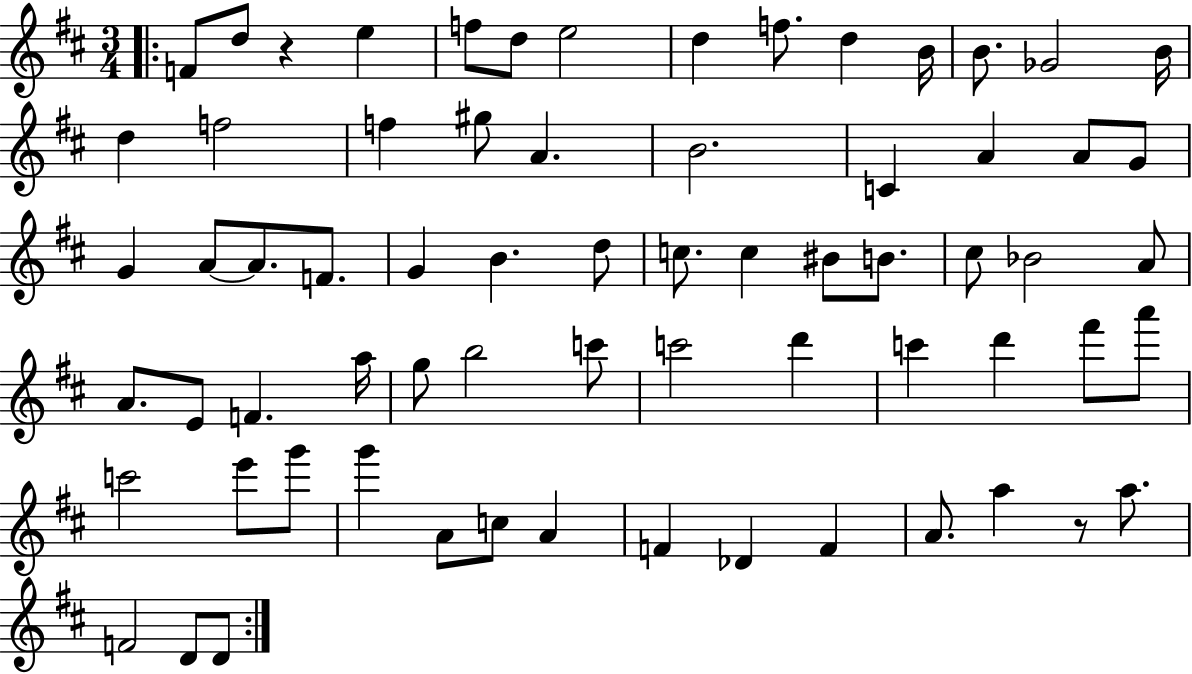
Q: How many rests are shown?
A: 2